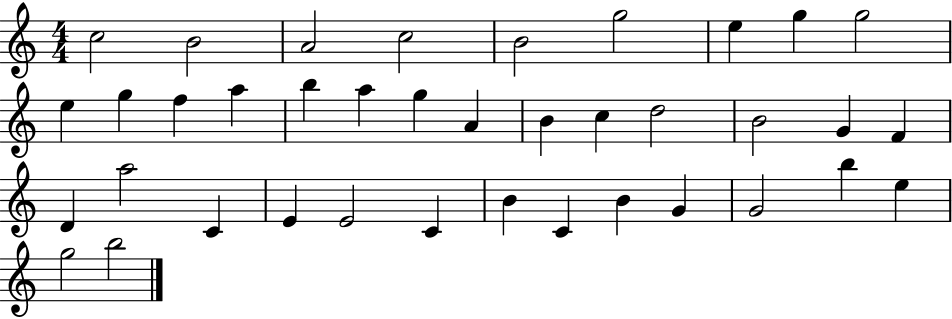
{
  \clef treble
  \numericTimeSignature
  \time 4/4
  \key c \major
  c''2 b'2 | a'2 c''2 | b'2 g''2 | e''4 g''4 g''2 | \break e''4 g''4 f''4 a''4 | b''4 a''4 g''4 a'4 | b'4 c''4 d''2 | b'2 g'4 f'4 | \break d'4 a''2 c'4 | e'4 e'2 c'4 | b'4 c'4 b'4 g'4 | g'2 b''4 e''4 | \break g''2 b''2 | \bar "|."
}